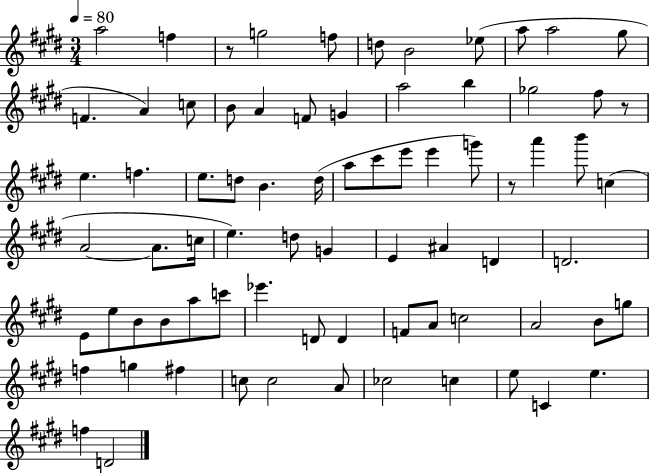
A5/h F5/q R/e G5/h F5/e D5/e B4/h Eb5/e A5/e A5/h G#5/e F4/q. A4/q C5/e B4/e A4/q F4/e G4/q A5/h B5/q Gb5/h F#5/e R/e E5/q. F5/q. E5/e. D5/e B4/q. D5/s A5/e C#6/e E6/e E6/q G6/e R/e A6/q B6/e C5/q A4/h A4/e. C5/s E5/q. D5/e G4/q E4/q A#4/q D4/q D4/h. E4/e E5/e B4/e B4/e A5/e C6/e Eb6/q. D4/e D4/q F4/e A4/e C5/h A4/h B4/e G5/e F5/q G5/q F#5/q C5/e C5/h A4/e Cb5/h C5/q E5/e C4/q E5/q. F5/q D4/h